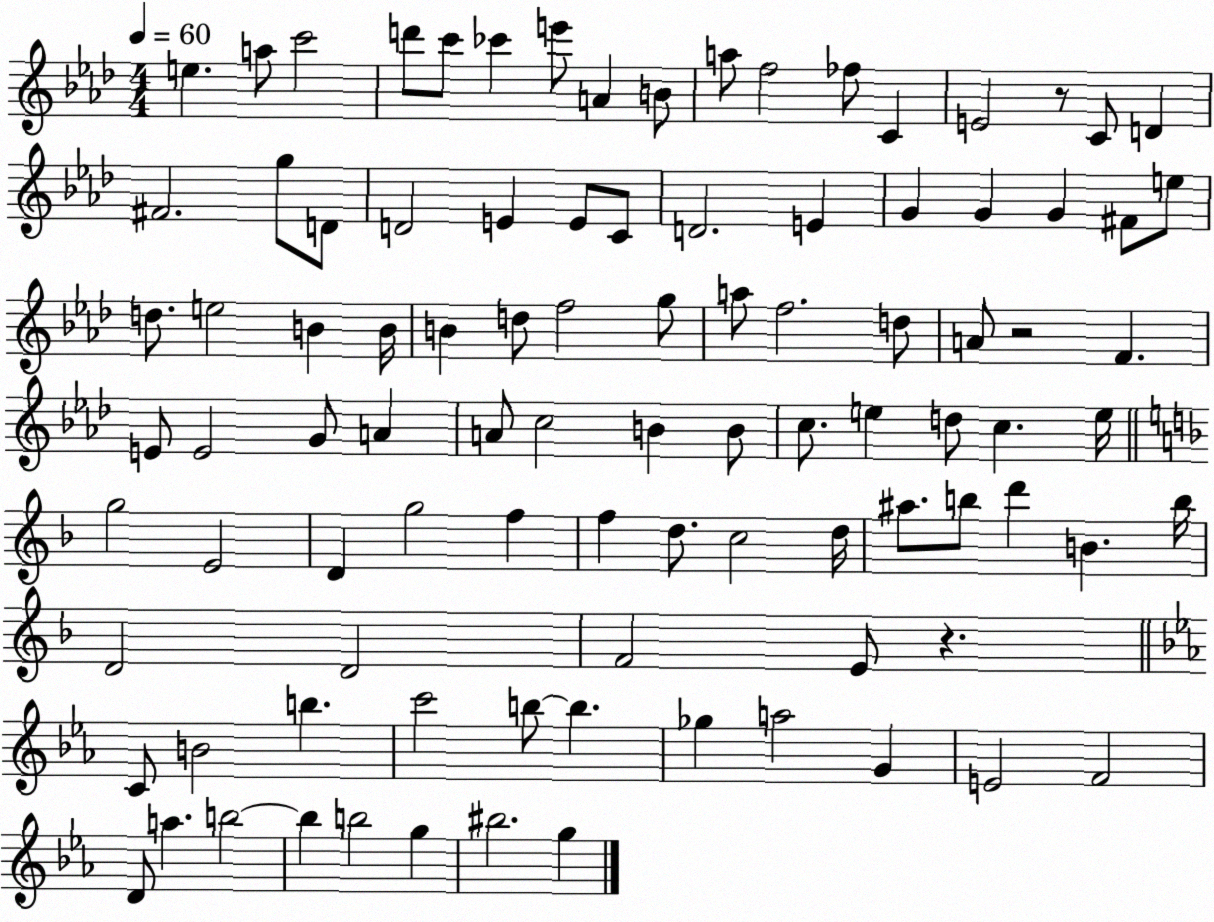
X:1
T:
M:4/4
L:1/8
Q:1/4=60
K:Ab
=e3 =a c'4 | =d' c' _c'2 =e' =A2 =B | =a f4 _f C2 | =E4 z C =D2 |
^F6 g =D | =D4 =E2 =E C | =D6 =E2 | G2 G2 G2 ^F =e |
=d3/2 =e4 =B2 =B/2 | =B2 =d f4 g | =a f6 =d | =A z4 F3 |
=E =E4 G =A2 | =A c4 =B2 =B | c3/2 =e2 =d c3 =e/2 ||
K:F
g4 E4 | D2 g4 f2 | f2 d3/2 c4 d/2 | ^a3/2 =b d'2 =B3 =b/2 |
D4 D4 | F4 E z3 ||
K:Eb
C =B4 =b3 | c'4 =b- =b3 | _g2 =a4 =G2 | =E4 F4 |
D =a3 =b4- | =b2 =b4 g2 | ^b6 g2 |]